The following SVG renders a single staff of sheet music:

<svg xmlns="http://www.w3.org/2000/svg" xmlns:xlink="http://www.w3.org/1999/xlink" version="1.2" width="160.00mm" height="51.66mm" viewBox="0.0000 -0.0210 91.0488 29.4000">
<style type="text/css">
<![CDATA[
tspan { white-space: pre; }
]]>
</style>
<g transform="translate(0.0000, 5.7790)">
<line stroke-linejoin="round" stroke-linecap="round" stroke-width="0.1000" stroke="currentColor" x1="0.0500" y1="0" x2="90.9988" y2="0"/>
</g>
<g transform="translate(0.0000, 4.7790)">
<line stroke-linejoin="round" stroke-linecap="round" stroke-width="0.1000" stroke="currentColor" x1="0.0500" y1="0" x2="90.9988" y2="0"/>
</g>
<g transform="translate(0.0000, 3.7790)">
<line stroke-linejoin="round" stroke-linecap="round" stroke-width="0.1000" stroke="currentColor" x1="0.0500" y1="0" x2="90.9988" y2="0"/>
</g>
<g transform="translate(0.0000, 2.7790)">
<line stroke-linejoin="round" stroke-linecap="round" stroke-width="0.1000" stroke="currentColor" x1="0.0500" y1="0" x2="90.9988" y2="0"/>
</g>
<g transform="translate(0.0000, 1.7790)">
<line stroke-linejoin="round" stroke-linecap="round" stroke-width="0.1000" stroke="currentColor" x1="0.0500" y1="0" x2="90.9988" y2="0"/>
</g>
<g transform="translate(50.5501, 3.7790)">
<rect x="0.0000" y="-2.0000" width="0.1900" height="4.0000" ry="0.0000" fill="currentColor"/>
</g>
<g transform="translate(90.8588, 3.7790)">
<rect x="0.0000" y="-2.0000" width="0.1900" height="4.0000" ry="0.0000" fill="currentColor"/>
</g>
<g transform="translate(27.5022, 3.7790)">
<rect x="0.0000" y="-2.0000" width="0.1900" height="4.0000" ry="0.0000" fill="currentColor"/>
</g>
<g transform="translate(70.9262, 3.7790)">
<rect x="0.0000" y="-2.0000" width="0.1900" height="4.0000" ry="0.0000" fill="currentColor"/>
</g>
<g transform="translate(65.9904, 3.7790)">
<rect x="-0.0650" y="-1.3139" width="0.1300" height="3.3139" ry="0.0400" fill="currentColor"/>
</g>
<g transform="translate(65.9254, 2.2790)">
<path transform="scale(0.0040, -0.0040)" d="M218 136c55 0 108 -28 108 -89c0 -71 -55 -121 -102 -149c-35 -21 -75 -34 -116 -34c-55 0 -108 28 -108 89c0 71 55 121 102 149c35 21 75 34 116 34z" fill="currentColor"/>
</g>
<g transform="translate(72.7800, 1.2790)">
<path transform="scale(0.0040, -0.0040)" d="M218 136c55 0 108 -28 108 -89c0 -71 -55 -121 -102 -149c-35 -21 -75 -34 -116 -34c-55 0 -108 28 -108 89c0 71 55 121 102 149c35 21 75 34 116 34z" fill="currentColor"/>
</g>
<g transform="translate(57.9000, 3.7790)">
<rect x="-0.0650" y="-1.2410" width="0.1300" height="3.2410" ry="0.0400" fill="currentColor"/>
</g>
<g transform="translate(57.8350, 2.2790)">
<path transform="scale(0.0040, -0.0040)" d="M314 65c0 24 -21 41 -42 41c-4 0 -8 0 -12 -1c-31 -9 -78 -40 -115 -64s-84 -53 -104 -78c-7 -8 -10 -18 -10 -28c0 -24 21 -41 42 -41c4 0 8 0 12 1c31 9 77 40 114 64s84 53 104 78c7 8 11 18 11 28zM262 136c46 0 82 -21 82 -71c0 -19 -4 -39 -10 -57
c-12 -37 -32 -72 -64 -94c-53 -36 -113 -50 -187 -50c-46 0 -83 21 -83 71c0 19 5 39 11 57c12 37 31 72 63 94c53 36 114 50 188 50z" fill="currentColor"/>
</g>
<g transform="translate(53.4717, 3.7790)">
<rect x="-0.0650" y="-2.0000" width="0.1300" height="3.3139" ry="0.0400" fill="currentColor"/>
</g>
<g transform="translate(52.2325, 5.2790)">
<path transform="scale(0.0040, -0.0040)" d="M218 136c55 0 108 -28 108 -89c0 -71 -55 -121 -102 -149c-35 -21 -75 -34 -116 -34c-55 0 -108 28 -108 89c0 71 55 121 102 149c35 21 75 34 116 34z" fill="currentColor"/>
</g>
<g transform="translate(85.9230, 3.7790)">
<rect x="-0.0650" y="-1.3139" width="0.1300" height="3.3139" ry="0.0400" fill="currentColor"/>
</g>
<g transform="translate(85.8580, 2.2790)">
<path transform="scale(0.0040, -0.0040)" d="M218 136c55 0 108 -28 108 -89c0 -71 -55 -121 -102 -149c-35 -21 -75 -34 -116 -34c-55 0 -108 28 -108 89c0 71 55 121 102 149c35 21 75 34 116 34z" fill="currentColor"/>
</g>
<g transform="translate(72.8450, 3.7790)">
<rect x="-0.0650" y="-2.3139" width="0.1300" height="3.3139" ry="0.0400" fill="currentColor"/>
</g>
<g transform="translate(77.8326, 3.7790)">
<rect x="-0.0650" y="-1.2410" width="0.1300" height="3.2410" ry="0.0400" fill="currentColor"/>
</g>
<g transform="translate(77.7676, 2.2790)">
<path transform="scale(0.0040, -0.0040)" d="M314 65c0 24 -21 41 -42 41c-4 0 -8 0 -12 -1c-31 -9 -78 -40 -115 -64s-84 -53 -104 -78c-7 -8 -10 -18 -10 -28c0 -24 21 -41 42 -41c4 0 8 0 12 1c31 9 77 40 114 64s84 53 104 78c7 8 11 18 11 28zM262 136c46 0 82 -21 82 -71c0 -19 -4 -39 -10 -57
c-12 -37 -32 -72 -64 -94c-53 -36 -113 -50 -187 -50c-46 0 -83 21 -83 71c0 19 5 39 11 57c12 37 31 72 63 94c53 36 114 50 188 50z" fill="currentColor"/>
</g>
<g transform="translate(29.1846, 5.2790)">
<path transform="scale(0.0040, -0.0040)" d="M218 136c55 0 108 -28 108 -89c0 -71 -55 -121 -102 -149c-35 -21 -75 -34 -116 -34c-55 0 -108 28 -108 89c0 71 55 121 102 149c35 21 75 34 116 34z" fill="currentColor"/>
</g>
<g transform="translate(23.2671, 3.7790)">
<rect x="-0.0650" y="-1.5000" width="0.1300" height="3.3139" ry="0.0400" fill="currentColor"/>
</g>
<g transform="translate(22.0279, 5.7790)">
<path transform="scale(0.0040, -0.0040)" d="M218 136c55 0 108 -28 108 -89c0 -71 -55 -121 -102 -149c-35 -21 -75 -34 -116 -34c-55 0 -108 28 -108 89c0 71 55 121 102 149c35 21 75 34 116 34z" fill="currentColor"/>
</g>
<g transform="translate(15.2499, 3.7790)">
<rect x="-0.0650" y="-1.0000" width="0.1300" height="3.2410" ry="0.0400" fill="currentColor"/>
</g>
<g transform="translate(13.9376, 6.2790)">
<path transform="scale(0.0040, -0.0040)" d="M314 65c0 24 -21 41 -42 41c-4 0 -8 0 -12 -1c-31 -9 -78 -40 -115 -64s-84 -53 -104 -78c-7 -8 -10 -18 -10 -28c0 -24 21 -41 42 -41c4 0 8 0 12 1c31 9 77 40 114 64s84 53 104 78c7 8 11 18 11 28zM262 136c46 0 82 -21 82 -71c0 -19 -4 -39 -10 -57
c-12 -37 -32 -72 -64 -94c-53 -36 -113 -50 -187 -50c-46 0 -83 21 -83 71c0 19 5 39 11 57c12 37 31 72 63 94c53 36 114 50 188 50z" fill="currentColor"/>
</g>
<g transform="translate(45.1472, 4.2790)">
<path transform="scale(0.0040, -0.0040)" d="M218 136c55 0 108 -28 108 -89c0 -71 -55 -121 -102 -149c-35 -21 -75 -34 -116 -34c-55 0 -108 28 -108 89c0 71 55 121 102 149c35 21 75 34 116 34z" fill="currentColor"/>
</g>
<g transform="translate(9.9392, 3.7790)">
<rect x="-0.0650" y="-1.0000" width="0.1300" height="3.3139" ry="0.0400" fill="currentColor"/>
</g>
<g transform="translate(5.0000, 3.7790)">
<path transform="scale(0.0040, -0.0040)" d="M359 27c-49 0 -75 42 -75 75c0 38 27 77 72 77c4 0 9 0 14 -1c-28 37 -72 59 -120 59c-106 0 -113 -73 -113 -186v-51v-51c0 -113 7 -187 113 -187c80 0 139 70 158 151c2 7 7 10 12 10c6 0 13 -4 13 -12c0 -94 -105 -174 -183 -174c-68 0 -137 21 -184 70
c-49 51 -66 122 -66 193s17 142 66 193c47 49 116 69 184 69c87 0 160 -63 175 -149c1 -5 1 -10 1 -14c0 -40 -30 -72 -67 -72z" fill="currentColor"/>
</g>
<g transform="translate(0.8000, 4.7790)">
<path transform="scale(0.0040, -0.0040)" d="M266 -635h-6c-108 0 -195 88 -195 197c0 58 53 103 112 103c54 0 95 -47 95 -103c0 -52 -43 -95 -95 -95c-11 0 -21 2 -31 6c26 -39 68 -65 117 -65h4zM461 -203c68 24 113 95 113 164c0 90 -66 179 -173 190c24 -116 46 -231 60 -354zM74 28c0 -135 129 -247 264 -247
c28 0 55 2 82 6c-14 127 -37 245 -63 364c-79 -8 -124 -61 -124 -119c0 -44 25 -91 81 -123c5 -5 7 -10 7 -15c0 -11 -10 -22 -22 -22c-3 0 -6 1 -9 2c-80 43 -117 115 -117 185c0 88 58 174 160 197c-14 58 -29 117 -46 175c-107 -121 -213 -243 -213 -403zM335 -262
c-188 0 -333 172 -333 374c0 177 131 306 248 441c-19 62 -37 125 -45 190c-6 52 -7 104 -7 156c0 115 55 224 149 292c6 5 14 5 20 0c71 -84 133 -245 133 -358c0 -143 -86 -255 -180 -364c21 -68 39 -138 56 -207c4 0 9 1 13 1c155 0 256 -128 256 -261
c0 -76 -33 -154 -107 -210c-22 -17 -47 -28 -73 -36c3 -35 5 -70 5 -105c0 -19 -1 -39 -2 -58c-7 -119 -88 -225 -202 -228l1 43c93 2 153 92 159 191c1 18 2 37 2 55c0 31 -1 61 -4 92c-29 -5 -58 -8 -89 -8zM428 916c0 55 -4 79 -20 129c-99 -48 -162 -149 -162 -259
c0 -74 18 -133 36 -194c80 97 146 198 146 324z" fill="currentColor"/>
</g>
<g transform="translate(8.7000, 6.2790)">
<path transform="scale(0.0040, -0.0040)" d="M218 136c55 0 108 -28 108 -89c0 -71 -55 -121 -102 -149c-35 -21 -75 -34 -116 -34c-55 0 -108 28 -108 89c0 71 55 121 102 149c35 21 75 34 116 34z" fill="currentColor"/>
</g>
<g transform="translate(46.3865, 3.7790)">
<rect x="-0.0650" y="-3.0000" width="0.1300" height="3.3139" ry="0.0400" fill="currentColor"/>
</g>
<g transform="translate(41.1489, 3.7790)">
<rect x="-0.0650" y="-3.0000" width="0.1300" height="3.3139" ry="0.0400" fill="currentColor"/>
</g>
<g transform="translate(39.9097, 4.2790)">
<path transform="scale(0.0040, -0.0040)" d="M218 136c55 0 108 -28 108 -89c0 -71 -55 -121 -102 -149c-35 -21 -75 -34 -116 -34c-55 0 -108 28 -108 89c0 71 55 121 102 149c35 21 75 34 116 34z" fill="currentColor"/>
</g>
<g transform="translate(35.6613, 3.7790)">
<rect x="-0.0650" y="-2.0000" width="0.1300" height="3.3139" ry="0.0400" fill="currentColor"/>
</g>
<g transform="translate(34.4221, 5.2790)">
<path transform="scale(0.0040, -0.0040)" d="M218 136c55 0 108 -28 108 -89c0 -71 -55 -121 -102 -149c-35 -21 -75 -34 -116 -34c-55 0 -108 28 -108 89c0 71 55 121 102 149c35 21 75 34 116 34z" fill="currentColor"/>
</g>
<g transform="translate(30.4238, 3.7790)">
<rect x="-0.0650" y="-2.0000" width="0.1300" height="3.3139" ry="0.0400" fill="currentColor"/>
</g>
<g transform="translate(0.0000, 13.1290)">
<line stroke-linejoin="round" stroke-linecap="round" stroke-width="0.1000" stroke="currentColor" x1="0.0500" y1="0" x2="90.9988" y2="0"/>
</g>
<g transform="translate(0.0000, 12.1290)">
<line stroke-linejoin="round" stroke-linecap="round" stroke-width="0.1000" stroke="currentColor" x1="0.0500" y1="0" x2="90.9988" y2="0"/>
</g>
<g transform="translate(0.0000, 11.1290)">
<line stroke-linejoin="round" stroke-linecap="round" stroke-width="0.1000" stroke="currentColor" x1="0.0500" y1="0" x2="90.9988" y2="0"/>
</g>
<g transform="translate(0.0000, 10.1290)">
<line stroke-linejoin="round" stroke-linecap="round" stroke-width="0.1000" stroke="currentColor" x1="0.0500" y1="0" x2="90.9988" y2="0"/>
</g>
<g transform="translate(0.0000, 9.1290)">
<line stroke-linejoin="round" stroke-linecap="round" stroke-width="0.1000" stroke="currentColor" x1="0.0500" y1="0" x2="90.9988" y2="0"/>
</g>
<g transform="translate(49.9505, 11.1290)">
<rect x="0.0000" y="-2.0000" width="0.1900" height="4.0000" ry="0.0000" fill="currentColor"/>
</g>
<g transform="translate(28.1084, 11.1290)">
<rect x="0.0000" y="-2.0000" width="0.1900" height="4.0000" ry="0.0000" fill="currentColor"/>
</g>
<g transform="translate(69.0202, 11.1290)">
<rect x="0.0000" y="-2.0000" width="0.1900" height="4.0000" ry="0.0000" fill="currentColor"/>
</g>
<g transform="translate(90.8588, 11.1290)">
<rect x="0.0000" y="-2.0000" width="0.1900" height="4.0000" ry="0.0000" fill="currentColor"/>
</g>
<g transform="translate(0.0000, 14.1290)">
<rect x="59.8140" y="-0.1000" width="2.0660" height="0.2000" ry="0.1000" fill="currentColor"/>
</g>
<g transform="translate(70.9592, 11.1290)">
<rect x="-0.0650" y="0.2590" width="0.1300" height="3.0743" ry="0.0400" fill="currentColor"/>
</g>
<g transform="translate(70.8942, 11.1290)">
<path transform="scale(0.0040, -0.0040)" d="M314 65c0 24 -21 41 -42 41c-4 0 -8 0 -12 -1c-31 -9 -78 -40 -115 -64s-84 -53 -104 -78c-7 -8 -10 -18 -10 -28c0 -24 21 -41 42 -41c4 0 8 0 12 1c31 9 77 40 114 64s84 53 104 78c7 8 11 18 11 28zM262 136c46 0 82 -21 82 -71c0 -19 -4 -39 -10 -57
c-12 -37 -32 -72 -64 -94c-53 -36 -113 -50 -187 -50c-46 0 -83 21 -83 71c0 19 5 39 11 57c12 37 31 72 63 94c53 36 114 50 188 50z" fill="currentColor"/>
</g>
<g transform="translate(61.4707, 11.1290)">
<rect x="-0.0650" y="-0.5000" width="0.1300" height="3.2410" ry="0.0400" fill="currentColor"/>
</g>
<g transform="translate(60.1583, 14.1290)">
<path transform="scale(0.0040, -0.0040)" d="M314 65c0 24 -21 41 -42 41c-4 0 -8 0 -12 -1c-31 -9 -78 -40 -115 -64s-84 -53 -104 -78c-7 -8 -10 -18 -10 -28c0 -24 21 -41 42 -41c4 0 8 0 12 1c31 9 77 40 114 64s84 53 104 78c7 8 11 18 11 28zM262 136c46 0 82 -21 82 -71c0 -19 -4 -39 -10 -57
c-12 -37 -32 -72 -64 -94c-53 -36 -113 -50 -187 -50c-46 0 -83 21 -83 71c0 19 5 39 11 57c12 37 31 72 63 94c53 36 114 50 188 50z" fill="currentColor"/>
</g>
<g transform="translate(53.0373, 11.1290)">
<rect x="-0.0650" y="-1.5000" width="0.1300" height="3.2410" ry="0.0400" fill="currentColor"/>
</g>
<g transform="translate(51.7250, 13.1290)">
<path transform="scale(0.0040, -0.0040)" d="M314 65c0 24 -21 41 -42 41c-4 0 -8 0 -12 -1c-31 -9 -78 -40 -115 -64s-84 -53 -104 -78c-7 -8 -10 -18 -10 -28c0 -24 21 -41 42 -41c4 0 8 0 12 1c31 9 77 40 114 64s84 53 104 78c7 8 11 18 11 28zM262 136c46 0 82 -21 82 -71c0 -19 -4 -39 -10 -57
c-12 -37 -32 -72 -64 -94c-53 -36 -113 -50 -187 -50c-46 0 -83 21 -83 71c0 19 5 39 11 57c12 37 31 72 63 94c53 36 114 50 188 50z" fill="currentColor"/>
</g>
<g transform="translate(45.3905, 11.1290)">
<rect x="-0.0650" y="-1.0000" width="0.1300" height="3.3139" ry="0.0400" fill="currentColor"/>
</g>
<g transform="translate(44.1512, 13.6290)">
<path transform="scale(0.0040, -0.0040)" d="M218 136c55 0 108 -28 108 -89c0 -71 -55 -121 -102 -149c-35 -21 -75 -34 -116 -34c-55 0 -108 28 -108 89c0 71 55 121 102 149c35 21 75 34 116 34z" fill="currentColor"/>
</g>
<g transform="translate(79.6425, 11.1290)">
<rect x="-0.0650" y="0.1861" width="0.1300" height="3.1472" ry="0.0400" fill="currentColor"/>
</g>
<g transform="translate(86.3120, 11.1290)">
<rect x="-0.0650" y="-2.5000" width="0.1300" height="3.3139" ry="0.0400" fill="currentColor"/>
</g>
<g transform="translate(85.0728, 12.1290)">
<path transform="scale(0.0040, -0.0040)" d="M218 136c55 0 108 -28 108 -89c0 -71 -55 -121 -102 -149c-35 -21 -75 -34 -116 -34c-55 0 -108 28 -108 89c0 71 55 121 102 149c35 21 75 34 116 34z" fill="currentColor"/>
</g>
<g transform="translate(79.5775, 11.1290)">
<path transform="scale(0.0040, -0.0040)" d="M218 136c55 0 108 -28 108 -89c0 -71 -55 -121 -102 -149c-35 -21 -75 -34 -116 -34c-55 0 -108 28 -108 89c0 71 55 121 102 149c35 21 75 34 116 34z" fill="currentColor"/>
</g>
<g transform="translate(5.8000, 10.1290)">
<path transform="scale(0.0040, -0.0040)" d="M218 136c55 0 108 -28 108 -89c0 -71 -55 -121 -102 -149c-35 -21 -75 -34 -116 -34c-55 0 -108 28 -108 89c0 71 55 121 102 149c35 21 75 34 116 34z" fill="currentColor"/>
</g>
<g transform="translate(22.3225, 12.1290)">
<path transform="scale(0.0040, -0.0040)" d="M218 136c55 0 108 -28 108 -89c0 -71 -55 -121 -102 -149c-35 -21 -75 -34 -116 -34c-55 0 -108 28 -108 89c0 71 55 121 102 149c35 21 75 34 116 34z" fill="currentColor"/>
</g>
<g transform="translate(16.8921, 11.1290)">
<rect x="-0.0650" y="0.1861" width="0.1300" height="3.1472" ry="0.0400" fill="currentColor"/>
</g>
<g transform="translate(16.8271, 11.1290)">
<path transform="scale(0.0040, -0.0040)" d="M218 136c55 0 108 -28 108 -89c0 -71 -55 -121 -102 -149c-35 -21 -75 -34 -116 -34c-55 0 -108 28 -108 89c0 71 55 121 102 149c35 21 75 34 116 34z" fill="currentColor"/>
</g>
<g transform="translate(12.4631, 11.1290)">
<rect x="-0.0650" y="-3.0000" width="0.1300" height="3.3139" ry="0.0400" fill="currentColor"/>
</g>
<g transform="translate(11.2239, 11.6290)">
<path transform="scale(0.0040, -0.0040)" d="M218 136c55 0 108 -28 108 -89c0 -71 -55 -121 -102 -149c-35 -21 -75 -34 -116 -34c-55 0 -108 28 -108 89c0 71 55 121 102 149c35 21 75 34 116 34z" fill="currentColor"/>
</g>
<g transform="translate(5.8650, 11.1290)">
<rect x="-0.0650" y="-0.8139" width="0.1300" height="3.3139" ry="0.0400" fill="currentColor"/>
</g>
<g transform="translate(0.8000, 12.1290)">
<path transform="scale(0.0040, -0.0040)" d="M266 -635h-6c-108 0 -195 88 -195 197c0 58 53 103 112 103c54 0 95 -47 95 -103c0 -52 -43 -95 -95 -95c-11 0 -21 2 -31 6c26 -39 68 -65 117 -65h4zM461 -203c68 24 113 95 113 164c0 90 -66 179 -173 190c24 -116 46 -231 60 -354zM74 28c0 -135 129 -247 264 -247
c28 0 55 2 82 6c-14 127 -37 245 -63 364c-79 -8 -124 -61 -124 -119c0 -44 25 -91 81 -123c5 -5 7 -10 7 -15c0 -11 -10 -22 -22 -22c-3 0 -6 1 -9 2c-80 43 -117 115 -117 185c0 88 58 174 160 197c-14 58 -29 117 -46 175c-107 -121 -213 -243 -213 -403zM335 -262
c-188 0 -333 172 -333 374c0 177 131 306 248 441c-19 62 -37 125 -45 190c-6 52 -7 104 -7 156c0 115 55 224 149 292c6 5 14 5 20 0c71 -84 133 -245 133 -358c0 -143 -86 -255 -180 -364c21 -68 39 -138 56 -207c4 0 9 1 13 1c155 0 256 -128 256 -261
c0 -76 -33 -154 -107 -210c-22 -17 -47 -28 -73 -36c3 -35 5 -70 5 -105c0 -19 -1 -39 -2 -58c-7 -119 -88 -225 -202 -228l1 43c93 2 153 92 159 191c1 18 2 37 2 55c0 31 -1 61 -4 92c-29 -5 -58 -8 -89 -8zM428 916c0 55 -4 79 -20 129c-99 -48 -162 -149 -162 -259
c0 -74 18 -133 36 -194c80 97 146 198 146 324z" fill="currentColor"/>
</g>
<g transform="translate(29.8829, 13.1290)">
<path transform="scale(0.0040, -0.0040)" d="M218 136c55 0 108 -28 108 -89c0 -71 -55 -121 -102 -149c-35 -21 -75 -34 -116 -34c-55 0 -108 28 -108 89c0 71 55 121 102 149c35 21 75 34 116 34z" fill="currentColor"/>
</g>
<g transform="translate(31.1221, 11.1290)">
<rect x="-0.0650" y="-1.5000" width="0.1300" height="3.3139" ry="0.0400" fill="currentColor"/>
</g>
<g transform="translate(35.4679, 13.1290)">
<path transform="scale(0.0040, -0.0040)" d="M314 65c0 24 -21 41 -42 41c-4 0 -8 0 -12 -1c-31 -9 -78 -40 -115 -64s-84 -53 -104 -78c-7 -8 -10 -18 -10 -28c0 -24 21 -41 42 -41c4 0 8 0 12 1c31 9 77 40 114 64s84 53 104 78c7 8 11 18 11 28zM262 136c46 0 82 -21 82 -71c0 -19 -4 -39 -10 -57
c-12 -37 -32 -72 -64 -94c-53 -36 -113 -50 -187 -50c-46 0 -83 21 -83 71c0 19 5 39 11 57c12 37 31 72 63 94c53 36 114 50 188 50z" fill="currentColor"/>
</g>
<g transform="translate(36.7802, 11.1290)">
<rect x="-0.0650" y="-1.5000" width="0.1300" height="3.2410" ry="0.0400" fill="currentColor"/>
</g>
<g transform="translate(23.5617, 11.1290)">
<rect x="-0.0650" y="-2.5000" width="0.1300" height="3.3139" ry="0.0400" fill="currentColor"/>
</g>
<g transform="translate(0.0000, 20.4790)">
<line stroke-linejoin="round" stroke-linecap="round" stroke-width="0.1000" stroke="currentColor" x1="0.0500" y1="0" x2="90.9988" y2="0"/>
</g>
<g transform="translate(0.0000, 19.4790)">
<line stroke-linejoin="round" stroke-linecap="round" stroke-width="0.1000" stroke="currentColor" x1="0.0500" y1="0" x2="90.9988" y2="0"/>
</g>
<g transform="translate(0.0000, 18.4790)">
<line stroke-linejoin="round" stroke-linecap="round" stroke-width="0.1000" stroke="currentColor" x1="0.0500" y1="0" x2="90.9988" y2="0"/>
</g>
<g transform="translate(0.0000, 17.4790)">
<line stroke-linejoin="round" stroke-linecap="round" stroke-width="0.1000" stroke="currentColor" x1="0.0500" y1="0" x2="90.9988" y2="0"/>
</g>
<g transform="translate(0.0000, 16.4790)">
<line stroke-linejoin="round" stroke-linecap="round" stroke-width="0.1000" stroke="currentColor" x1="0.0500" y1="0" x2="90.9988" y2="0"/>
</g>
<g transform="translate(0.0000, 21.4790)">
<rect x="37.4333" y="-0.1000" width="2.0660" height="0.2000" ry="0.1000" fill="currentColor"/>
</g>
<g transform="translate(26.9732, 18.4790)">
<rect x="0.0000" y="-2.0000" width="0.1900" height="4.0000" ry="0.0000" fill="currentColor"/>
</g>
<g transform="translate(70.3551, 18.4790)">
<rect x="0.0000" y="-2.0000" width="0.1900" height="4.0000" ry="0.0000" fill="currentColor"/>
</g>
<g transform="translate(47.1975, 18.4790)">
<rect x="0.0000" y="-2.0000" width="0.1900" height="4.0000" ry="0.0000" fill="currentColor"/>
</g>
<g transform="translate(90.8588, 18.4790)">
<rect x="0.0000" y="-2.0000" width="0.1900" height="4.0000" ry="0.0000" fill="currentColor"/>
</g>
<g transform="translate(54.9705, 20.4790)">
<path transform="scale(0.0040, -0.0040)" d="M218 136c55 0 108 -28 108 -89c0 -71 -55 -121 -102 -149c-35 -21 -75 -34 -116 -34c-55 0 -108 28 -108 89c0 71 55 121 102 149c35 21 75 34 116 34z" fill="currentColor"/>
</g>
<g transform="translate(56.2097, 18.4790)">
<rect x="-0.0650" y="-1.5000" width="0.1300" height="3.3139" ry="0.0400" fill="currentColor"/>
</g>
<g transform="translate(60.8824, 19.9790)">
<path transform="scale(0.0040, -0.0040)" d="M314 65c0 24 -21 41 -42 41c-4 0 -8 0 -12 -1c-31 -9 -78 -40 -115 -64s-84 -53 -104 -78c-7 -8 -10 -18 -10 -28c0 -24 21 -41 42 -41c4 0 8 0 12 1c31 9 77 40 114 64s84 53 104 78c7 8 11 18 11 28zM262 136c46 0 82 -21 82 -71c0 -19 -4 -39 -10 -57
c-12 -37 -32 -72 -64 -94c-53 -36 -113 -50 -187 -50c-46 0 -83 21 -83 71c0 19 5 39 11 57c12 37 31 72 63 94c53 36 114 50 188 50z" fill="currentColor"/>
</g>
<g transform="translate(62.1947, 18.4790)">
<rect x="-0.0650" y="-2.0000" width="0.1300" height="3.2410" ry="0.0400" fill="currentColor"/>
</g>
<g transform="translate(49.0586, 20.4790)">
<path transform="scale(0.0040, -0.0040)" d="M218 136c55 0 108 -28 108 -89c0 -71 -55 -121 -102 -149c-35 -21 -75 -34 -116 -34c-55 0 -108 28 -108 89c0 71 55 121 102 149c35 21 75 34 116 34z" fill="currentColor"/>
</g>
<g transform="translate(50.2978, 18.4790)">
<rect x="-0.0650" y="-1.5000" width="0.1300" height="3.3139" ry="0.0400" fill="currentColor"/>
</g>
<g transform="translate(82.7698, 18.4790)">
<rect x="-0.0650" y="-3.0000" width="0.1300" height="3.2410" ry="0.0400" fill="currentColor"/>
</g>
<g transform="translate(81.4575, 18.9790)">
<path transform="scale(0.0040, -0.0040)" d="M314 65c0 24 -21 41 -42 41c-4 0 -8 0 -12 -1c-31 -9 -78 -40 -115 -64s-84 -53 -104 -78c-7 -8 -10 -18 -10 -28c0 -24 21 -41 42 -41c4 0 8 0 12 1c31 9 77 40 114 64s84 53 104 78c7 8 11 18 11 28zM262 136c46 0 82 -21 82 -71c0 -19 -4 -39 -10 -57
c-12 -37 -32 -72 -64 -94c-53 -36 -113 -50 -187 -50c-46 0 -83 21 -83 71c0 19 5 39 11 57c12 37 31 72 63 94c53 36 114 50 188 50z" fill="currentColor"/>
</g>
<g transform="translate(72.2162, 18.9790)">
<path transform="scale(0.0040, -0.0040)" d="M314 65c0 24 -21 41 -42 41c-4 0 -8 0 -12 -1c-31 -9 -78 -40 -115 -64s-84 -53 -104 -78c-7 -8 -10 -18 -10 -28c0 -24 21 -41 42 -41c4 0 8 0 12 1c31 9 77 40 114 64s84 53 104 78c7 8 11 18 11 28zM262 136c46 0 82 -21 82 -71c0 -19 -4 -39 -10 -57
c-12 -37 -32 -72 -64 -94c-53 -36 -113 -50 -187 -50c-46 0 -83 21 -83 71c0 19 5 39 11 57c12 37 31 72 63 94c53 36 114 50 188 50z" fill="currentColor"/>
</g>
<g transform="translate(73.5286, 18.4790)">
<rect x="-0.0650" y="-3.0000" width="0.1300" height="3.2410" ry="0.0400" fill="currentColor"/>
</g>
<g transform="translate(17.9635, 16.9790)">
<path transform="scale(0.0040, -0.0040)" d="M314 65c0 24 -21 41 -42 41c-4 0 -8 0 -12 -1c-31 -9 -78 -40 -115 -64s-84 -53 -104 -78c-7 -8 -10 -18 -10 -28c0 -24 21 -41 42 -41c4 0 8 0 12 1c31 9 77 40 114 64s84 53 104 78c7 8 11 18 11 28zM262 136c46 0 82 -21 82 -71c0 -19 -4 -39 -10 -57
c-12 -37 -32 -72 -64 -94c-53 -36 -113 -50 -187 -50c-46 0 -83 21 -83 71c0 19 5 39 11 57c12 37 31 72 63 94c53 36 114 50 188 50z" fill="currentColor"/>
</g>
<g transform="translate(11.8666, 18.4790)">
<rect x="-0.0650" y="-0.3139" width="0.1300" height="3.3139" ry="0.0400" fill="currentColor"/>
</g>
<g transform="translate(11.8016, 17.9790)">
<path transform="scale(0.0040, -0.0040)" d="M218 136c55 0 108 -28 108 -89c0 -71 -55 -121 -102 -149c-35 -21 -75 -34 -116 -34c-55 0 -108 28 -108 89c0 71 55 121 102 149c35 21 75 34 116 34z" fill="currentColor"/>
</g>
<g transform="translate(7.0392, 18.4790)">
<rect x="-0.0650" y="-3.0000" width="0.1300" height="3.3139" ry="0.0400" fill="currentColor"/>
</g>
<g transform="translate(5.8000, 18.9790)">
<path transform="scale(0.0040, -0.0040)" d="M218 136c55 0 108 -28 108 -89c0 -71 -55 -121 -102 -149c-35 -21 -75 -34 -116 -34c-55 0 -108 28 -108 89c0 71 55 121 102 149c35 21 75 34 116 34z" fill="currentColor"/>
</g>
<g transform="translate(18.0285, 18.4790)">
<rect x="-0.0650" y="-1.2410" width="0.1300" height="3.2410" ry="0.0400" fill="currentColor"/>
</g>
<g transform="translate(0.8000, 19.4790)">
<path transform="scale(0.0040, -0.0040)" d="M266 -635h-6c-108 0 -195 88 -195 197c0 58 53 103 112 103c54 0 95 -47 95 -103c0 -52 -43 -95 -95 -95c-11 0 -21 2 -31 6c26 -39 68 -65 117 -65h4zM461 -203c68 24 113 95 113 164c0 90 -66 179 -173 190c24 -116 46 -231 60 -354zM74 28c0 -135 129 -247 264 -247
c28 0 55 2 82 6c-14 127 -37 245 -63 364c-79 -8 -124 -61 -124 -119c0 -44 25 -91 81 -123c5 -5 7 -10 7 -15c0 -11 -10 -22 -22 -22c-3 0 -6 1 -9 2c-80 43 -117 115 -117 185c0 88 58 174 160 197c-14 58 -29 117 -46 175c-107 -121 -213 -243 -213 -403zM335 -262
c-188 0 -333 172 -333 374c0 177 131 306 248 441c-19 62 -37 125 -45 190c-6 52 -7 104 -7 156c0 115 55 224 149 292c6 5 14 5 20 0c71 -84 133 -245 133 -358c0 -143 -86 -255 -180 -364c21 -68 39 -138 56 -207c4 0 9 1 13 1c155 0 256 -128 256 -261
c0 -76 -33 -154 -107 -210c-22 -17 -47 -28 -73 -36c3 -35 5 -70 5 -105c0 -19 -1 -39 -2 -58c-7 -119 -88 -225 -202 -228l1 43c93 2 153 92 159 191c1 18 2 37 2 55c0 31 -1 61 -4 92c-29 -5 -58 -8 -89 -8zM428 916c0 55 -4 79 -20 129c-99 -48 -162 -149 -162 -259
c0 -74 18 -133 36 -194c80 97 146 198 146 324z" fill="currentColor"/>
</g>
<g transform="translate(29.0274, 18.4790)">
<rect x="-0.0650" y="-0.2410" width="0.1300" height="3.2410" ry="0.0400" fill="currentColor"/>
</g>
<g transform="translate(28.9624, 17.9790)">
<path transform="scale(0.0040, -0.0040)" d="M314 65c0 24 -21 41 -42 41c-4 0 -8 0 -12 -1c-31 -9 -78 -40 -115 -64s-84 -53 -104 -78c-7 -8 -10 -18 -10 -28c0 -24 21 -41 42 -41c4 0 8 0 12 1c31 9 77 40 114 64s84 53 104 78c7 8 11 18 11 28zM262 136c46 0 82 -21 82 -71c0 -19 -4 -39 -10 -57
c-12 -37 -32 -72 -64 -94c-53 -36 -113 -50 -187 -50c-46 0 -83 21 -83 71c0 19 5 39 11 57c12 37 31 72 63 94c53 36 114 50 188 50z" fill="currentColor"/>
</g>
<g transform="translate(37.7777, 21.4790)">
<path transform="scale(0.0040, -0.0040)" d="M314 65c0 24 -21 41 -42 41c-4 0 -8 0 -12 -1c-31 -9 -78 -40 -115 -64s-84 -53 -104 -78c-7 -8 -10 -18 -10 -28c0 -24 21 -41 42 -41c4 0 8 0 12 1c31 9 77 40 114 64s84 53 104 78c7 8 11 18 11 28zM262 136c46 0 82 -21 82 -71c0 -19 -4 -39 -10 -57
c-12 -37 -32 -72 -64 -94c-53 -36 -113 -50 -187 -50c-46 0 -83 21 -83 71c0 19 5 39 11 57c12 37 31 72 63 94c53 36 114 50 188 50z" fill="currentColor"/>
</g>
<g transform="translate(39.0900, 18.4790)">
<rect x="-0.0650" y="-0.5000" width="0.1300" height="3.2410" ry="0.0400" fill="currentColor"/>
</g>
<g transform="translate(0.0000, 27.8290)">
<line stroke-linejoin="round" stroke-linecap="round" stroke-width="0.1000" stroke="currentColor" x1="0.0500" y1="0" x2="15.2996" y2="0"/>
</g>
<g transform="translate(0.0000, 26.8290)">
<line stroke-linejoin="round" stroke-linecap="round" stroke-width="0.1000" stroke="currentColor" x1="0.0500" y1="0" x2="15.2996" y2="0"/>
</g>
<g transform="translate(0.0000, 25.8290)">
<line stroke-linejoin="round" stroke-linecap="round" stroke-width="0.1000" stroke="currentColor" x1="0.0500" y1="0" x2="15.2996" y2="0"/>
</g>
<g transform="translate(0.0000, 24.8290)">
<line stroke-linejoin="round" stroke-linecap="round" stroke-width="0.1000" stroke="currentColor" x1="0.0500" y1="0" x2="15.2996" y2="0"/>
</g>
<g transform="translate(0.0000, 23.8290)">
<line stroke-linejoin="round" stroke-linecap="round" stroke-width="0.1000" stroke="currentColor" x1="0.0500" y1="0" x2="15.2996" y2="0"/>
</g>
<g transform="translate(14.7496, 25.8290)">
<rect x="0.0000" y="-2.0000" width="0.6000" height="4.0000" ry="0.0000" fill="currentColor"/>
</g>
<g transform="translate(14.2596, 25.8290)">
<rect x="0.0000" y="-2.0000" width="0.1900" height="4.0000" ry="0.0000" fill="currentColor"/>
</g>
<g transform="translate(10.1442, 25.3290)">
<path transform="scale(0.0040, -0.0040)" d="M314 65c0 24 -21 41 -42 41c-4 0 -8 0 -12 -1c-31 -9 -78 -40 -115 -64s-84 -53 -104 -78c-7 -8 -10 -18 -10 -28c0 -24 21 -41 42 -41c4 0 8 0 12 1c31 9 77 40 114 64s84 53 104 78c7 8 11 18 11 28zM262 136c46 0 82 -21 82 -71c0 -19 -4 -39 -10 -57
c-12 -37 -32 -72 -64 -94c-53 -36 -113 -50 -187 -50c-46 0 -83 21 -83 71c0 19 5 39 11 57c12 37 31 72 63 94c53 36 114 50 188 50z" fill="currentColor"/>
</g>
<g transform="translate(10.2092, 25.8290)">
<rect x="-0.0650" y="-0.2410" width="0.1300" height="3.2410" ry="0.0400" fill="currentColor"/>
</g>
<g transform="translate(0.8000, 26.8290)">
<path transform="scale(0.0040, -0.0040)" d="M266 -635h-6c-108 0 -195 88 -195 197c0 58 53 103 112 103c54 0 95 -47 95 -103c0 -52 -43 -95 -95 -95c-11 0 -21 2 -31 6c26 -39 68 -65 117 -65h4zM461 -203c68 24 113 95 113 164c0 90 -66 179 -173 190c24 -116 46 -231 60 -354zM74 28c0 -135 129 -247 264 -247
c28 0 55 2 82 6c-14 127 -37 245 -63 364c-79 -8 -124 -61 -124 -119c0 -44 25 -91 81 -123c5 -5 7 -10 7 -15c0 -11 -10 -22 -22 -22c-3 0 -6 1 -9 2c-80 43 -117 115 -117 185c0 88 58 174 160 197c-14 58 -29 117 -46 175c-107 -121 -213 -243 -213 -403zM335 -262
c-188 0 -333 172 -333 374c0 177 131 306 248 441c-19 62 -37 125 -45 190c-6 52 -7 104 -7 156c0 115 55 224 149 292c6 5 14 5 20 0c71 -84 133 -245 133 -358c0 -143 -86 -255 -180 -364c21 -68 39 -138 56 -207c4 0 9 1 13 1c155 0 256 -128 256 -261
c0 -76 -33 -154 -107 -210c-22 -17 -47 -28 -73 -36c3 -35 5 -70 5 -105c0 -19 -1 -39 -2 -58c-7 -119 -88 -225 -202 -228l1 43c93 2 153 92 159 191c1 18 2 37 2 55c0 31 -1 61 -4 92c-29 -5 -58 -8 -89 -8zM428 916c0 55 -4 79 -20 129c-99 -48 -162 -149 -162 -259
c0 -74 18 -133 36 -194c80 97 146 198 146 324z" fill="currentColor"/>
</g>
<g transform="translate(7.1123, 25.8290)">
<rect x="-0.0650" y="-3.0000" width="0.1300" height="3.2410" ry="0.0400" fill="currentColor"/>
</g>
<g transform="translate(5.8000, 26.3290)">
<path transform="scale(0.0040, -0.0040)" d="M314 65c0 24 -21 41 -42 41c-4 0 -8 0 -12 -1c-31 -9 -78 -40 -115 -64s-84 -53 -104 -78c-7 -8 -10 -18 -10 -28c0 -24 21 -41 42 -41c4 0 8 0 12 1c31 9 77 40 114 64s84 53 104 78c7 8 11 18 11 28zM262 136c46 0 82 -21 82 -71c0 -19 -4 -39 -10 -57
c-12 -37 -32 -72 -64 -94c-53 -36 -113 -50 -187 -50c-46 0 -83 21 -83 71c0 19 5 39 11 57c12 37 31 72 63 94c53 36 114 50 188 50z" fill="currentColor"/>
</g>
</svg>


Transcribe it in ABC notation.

X:1
T:
M:C
L:1/8
K:C
D2 D4 E2 | F2 F2 A2 A2 | F2 e4 e2 | g2 e4 e2 |
d2 A2 B2 G2 | E2 E4 D2 | E4 C4 | B4 B2 G2 |
A2 c2 e4 | c4 C4 | E2 E2 F4 | A4 A4 |
A4 c4 |]